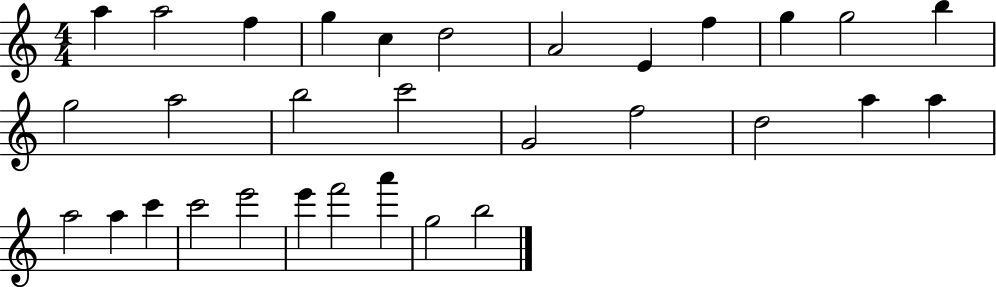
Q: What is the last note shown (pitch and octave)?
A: B5